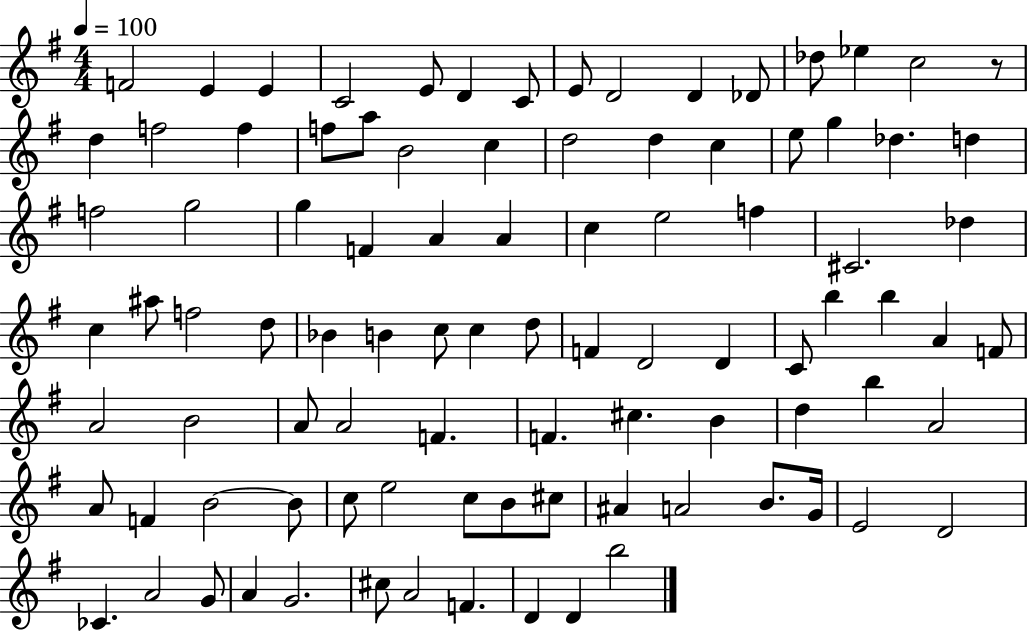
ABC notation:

X:1
T:
M:4/4
L:1/8
Q:1/4=100
K:G
=F4 E2 E2 | C4 E D2 C | E D4 D2 _D | _d _e2 c4 z |
d2 =f4 =f2 | =f a B4 c2 | d4 d2 c2 | e g2 _d3 =d2 |
=f4 g4 | g2 =F2 A2 A2 | c2 e4 =f2 | ^C6 _d2 |
c2 ^a =f4 d | _B2 =B2 c c2 d | =F2 D4 D2 | C b2 b2 A2 =F |
A4 B4 | A A4 =F3 | =F3 ^c3 B2 | d2 b2 A4 |
A =F2 B4- B | c e4 c B ^c | ^A2 =A4 B3/2 G/2 | E4 D4 |
_C3 A4 G | A2 G6 | ^c A4 =F3 | D2 D2 b4 |]